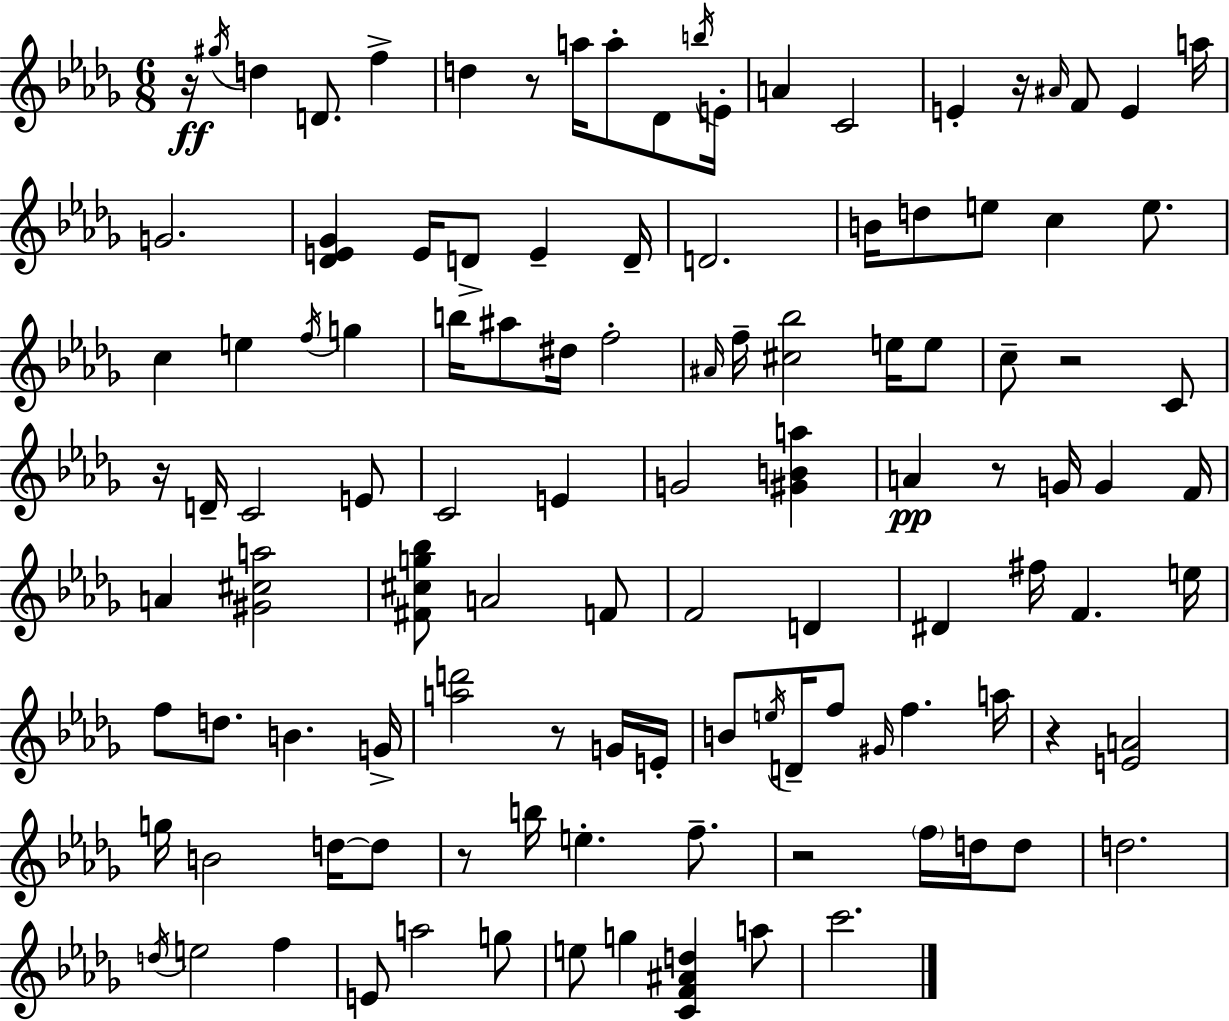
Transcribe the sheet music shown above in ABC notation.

X:1
T:
M:6/8
L:1/8
K:Bbm
!ff!z/2 {/^g/2} =d2 =D3/2 !accent!f2 | =d2 z =a/2 .=a _D {/=b/2} .=E/2 | =A2 C4 | .=E2 z/2 {^A/2} F =E2 =a/2 |
=G6 | [D=EG]2 =E/2 !accent!=D !tenuto!=E2 !tenuto!=D/2 | =D6 | =B/2 =d =e c2 =e3/2 |
c2 =e2 {/f/2} =g2 | =b/2 ^a ^d/2 .f4 | {^A/2} !tenuto!f/2 [^cb]4 =e/2 =e | !tenuto!c z4 C |
z/2 !tenuto!=D/2 C4 =E | C4 =E2 | =G4 [^G=B=a]2 | !pp!=A2 z =G/2 =G2 F/2 |
=A2 [^G^c=a]4 | [^F^c=gb] =A4 =F | F4 =D2 | ^D2 ^f/2 =F3 =e/2 |
f =d3/2 =B3 !accent!=G/2 | [=a=d']4 z =G/2 .=E/2 | =B {/=e/2} !tenuto!=D/2 f {^G/2} f3 =a/2 | z2 [=E=A]4 |
=g/2 =B4 =d/2- =d | z =b/2 .=e3 !tenuto!f3/2 | z4 f/2 =d/2 =d | =d6 |
{/=d/2} =e4 f2 | =E =a4 =g | =e =g2 [CF^A=d]2 =a | c'6 |]